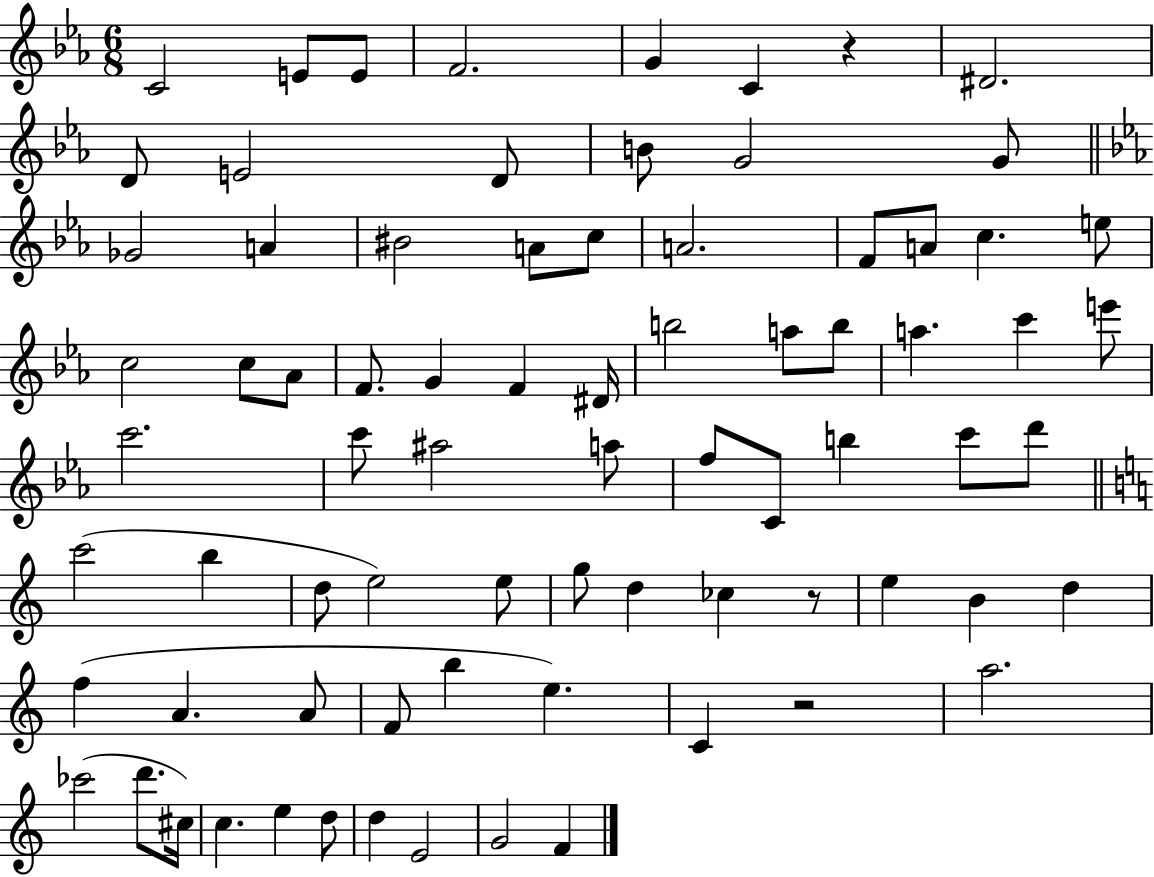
C4/h E4/e E4/e F4/h. G4/q C4/q R/q D#4/h. D4/e E4/h D4/e B4/e G4/h G4/e Gb4/h A4/q B#4/h A4/e C5/e A4/h. F4/e A4/e C5/q. E5/e C5/h C5/e Ab4/e F4/e. G4/q F4/q D#4/s B5/h A5/e B5/e A5/q. C6/q E6/e C6/h. C6/e A#5/h A5/e F5/e C4/e B5/q C6/e D6/e C6/h B5/q D5/e E5/h E5/e G5/e D5/q Cb5/q R/e E5/q B4/q D5/q F5/q A4/q. A4/e F4/e B5/q E5/q. C4/q R/h A5/h. Cb6/h D6/e. C#5/s C5/q. E5/q D5/e D5/q E4/h G4/h F4/q